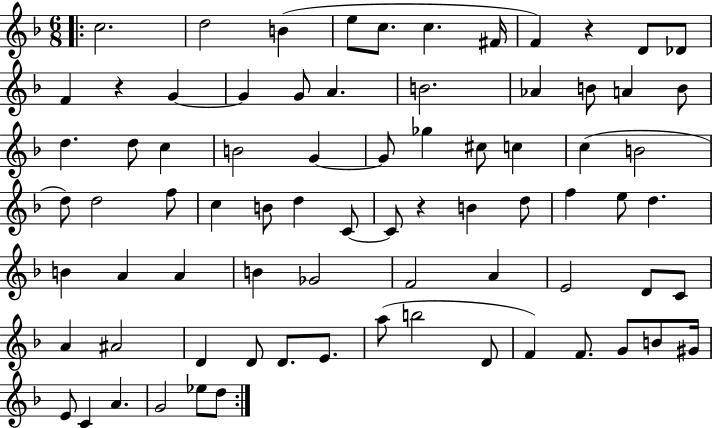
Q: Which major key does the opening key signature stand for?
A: F major